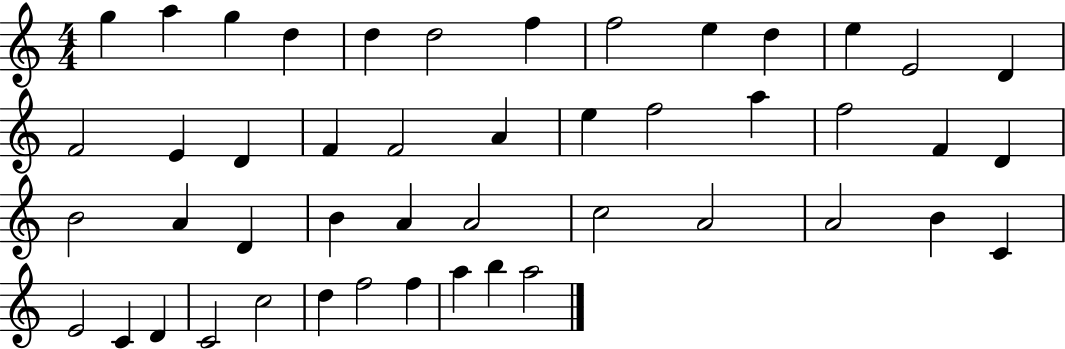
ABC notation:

X:1
T:
M:4/4
L:1/8
K:C
g2 a2 g2 d2 | d2 d4 f2 | f4 e2 d2 | e2 E4 D2 |
F4 E2 D2 | F2 F4 A2 | e2 f4 a2 | f4 F2 D2 |
B4 A2 D2 | B2 A2 A4 | c4 A4 | A4 B2 C2 |
E4 C2 D2 | C4 c4 | d2 f4 f2 | a2 b2 a4 |]